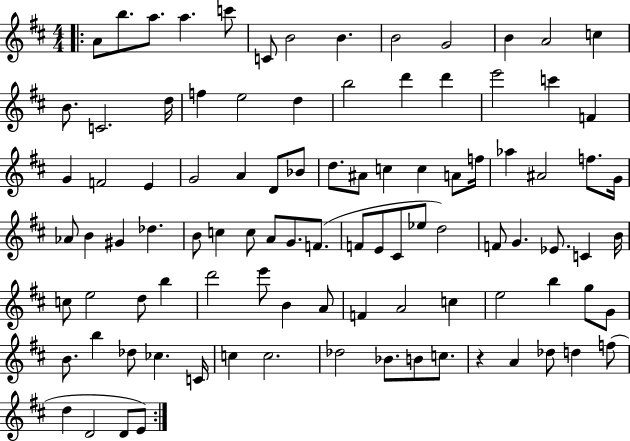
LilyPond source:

{
  \clef treble
  \numericTimeSignature
  \time 4/4
  \key d \major
  \repeat volta 2 { \bar ".|:" a'8 b''8. a''8. a''4. c'''8 | c'8 b'2 b'4. | b'2 g'2 | b'4 a'2 c''4 | \break b'8. c'2. d''16 | f''4 e''2 d''4 | b''2 d'''4 d'''4 | e'''2 c'''4 f'4 | \break g'4 f'2 e'4 | g'2 a'4 d'8 bes'8 | d''8. ais'8 c''4 c''4 a'8 f''16 | aes''4 ais'2 f''8. g'16 | \break aes'8 b'4 gis'4 des''4. | b'8 c''4 c''8 a'8 g'8. f'8.( | f'8 e'8 cis'8 ees''8 d''2) | f'8 g'4. ees'8. c'4 b'16 | \break c''8 e''2 d''8 b''4 | d'''2 e'''8 b'4 a'8 | f'4 a'2 c''4 | e''2 b''4 g''8 g'8 | \break b'8. b''4 des''8 ces''4. c'16 | c''4 c''2. | des''2 bes'8. b'8 c''8. | r4 a'4 des''8 d''4 f''8( | \break d''4 d'2 d'8 e'8) | }
}